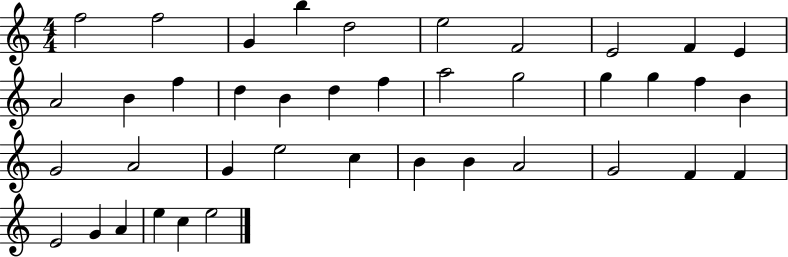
X:1
T:
M:4/4
L:1/8
K:C
f4 f4 | G2 b2 d4 | e4 F4 | E4 F2 E2 |
A4 B2 f2 | d2 B2 d2 f2 | a4 g4 | g2 g2 f2 B2 |
G4 A4 | G2 e4 c2 | B2 B2 A4 | G4 F2 F2 |
E4 G2 A2 | e2 c2 e4 |]